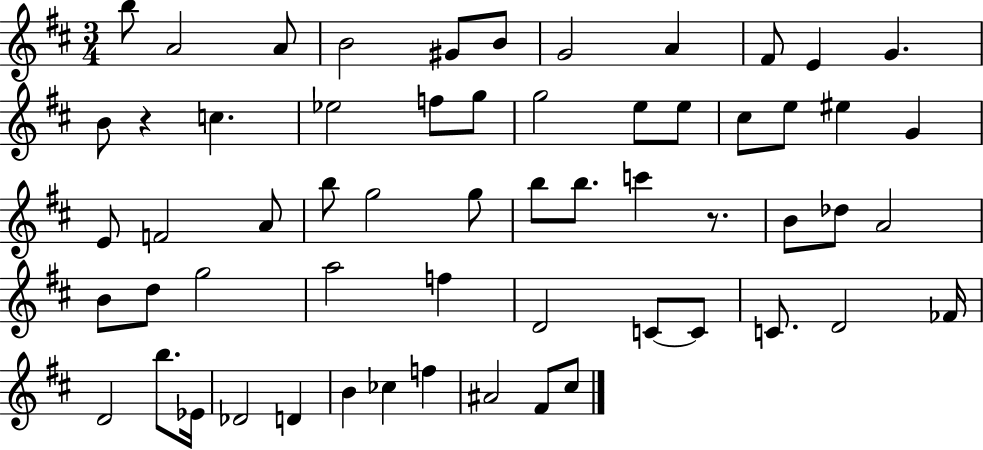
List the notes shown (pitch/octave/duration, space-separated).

B5/e A4/h A4/e B4/h G#4/e B4/e G4/h A4/q F#4/e E4/q G4/q. B4/e R/q C5/q. Eb5/h F5/e G5/e G5/h E5/e E5/e C#5/e E5/e E#5/q G4/q E4/e F4/h A4/e B5/e G5/h G5/e B5/e B5/e. C6/q R/e. B4/e Db5/e A4/h B4/e D5/e G5/h A5/h F5/q D4/h C4/e C4/e C4/e. D4/h Fb4/s D4/h B5/e. Eb4/s Db4/h D4/q B4/q Cb5/q F5/q A#4/h F#4/e C#5/e